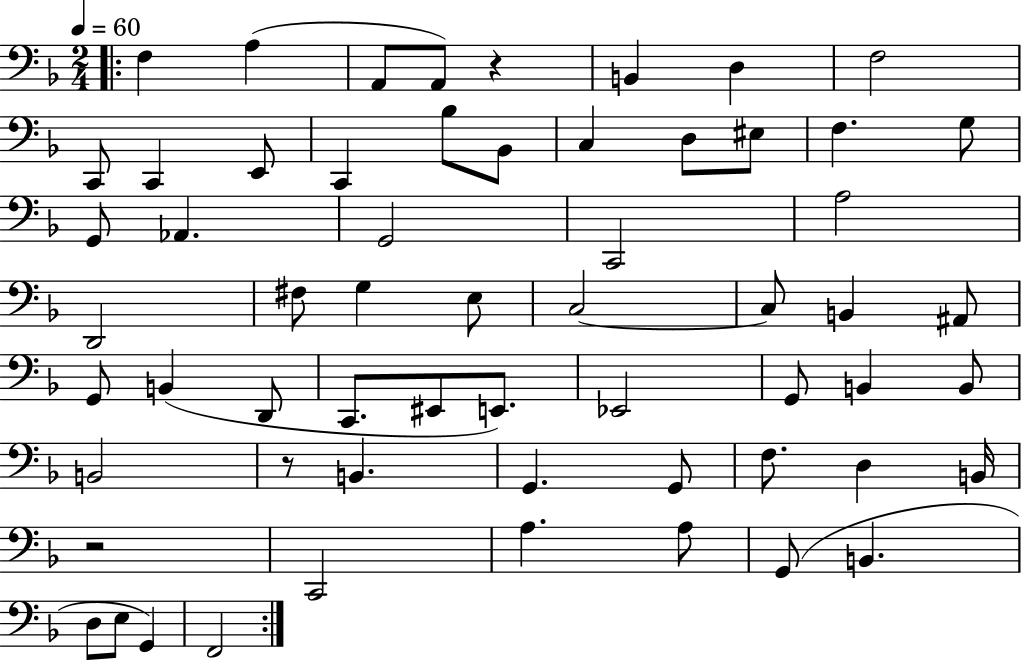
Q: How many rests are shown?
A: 3